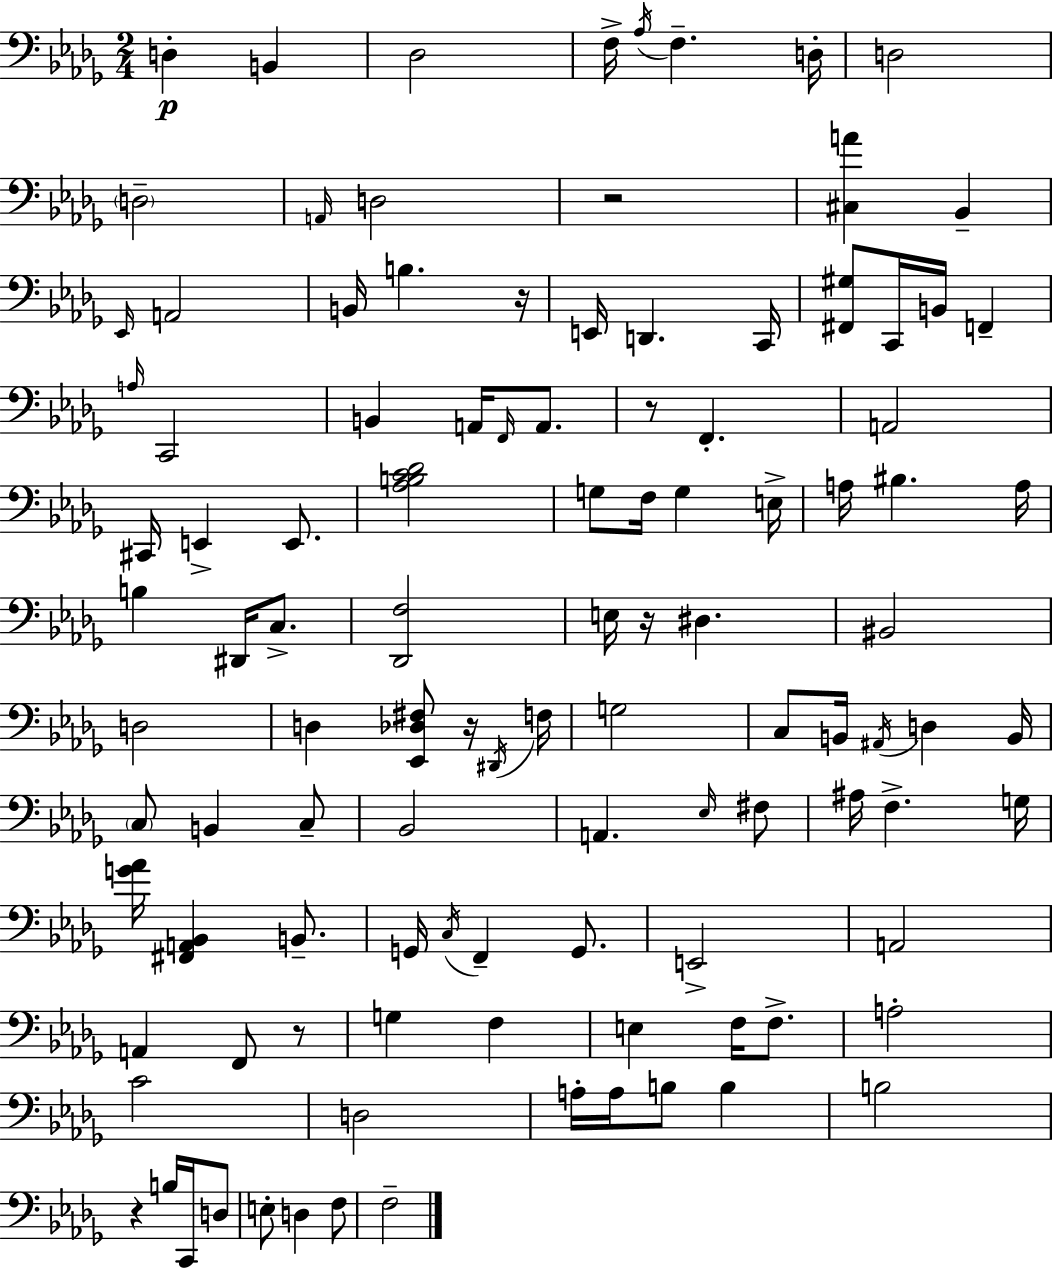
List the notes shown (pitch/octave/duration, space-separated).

D3/q B2/q Db3/h F3/s {Ab3/s} F3/q. D3/s D3/h D3/h {A2/s} D3/h R/h [C#3,A4]/q Bb2/q {Eb2/s} A2/h B2/s B3/q. R/s E2/s D2/q. C2/s [F#2,G#3]/e C2/s B2/s F2/q {A3/s} C2/h B2/q A2/s {F2/s} A2/e. R/e F2/q. A2/h C#2/s E2/q E2/e. [Ab3,B3,C4,Db4]/h G3/e F3/s G3/q E3/s A3/s B#3/q. A3/s B3/q D#2/s C3/e. [Db2,F3]/h E3/s R/s D#3/q. B#2/h D3/h D3/q [Eb2,Db3,F#3]/e R/s {D#2/s} F3/s G3/h C3/e B2/s {A#2/s} D3/q B2/s C3/e B2/q C3/e Bb2/h A2/q. {Eb3/s} F#3/e A#3/s F3/q. G3/s [G4,Ab4]/s [F#2,A2,Bb2]/q B2/e. G2/s {C3/s} F2/q G2/e. E2/h A2/h A2/q F2/e R/e G3/q F3/q E3/q F3/s F3/e. A3/h C4/h D3/h A3/s A3/s B3/e B3/q B3/h R/q B3/s C2/s D3/e E3/e D3/q F3/e F3/h